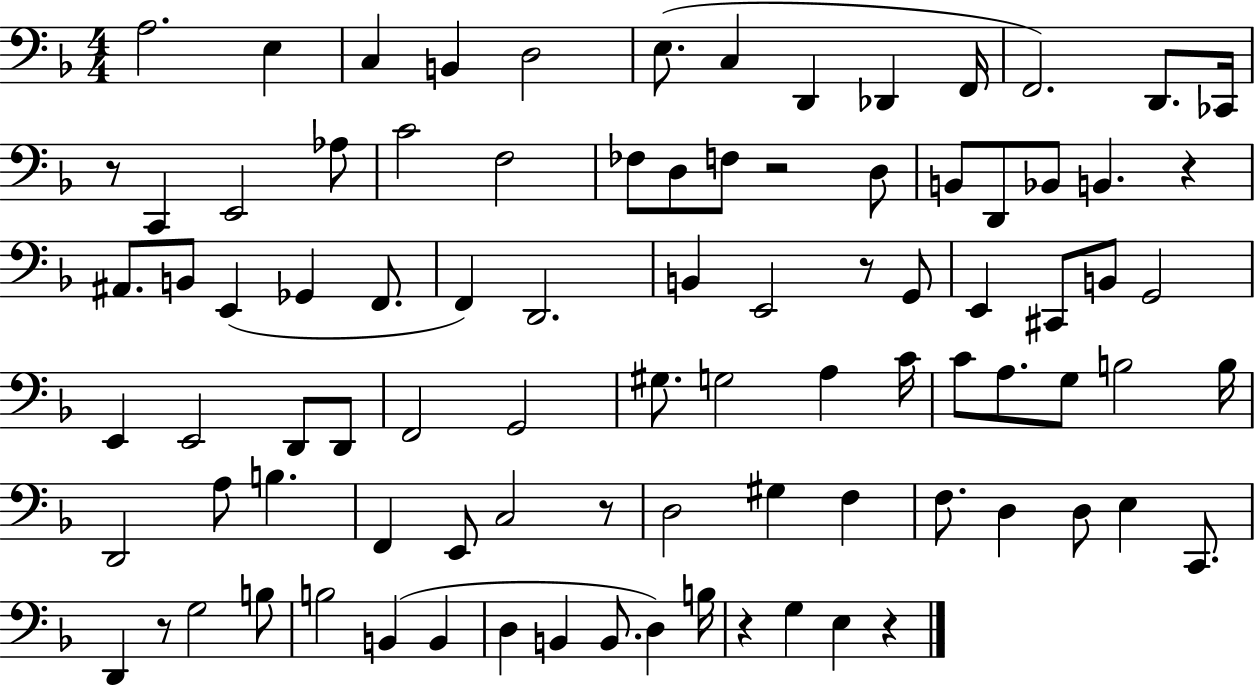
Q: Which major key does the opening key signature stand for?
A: F major